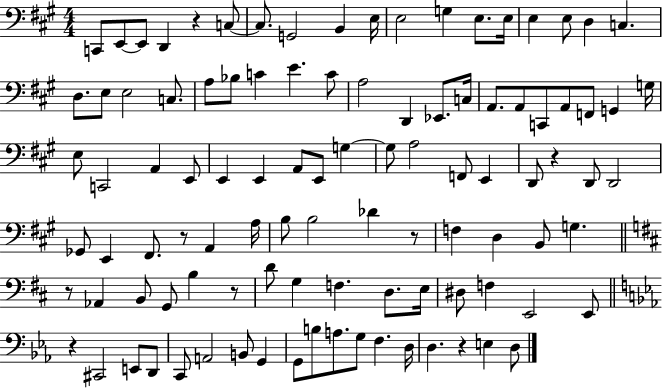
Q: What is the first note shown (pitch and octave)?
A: C2